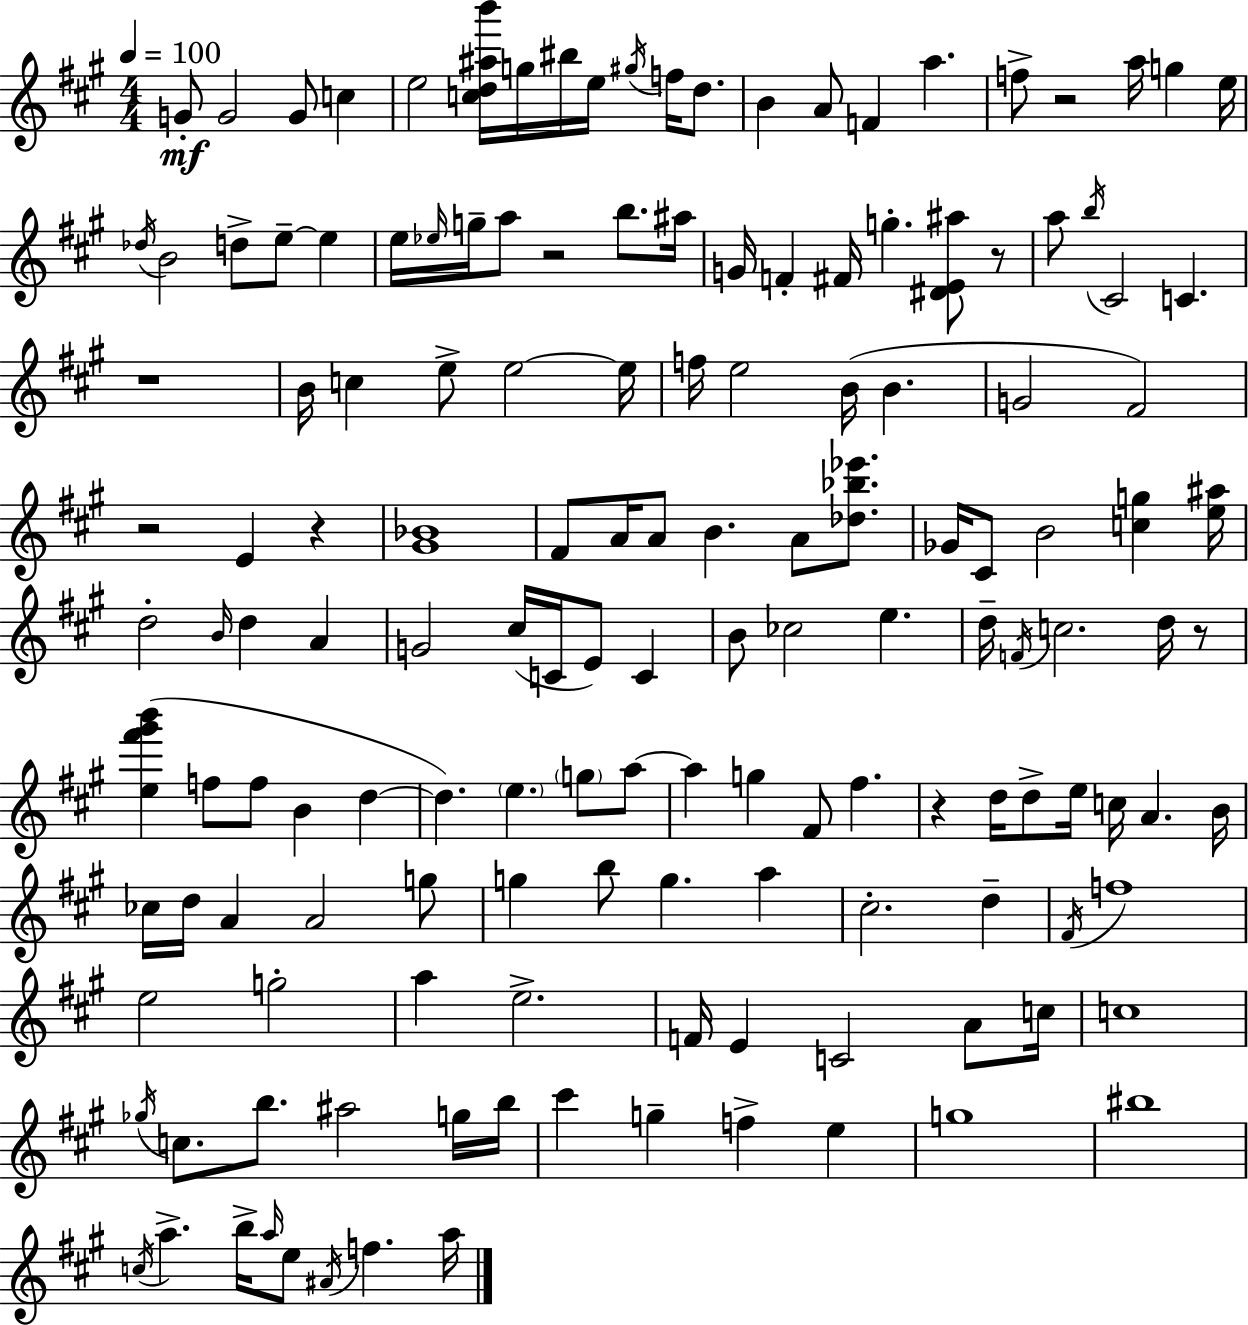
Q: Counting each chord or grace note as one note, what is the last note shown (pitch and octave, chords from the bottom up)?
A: A5